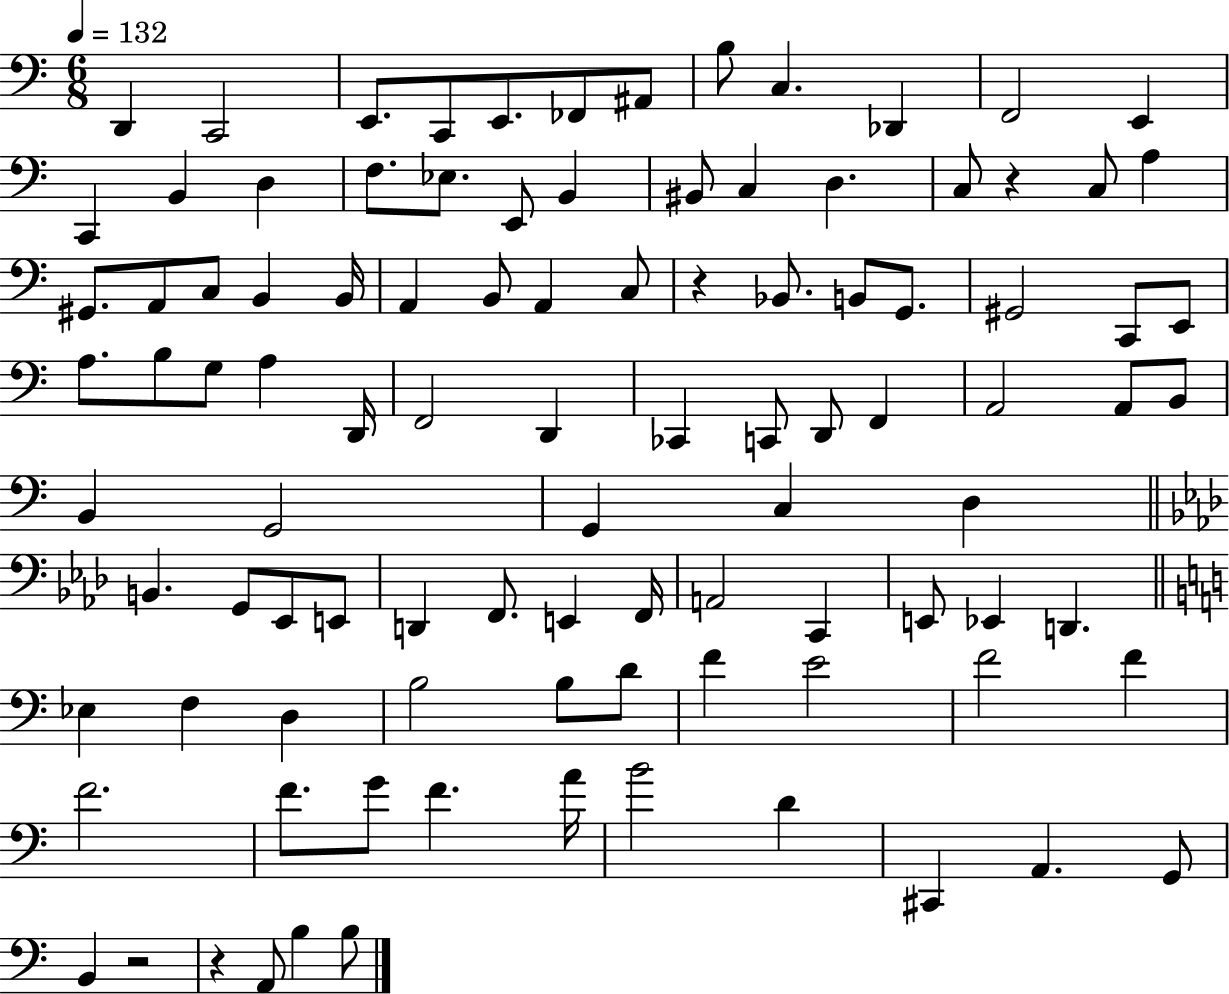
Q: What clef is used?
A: bass